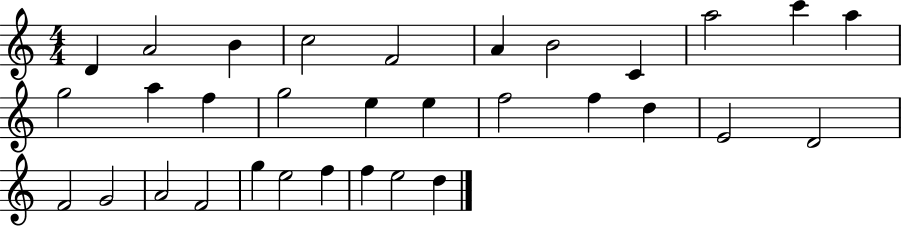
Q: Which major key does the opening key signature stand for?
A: C major